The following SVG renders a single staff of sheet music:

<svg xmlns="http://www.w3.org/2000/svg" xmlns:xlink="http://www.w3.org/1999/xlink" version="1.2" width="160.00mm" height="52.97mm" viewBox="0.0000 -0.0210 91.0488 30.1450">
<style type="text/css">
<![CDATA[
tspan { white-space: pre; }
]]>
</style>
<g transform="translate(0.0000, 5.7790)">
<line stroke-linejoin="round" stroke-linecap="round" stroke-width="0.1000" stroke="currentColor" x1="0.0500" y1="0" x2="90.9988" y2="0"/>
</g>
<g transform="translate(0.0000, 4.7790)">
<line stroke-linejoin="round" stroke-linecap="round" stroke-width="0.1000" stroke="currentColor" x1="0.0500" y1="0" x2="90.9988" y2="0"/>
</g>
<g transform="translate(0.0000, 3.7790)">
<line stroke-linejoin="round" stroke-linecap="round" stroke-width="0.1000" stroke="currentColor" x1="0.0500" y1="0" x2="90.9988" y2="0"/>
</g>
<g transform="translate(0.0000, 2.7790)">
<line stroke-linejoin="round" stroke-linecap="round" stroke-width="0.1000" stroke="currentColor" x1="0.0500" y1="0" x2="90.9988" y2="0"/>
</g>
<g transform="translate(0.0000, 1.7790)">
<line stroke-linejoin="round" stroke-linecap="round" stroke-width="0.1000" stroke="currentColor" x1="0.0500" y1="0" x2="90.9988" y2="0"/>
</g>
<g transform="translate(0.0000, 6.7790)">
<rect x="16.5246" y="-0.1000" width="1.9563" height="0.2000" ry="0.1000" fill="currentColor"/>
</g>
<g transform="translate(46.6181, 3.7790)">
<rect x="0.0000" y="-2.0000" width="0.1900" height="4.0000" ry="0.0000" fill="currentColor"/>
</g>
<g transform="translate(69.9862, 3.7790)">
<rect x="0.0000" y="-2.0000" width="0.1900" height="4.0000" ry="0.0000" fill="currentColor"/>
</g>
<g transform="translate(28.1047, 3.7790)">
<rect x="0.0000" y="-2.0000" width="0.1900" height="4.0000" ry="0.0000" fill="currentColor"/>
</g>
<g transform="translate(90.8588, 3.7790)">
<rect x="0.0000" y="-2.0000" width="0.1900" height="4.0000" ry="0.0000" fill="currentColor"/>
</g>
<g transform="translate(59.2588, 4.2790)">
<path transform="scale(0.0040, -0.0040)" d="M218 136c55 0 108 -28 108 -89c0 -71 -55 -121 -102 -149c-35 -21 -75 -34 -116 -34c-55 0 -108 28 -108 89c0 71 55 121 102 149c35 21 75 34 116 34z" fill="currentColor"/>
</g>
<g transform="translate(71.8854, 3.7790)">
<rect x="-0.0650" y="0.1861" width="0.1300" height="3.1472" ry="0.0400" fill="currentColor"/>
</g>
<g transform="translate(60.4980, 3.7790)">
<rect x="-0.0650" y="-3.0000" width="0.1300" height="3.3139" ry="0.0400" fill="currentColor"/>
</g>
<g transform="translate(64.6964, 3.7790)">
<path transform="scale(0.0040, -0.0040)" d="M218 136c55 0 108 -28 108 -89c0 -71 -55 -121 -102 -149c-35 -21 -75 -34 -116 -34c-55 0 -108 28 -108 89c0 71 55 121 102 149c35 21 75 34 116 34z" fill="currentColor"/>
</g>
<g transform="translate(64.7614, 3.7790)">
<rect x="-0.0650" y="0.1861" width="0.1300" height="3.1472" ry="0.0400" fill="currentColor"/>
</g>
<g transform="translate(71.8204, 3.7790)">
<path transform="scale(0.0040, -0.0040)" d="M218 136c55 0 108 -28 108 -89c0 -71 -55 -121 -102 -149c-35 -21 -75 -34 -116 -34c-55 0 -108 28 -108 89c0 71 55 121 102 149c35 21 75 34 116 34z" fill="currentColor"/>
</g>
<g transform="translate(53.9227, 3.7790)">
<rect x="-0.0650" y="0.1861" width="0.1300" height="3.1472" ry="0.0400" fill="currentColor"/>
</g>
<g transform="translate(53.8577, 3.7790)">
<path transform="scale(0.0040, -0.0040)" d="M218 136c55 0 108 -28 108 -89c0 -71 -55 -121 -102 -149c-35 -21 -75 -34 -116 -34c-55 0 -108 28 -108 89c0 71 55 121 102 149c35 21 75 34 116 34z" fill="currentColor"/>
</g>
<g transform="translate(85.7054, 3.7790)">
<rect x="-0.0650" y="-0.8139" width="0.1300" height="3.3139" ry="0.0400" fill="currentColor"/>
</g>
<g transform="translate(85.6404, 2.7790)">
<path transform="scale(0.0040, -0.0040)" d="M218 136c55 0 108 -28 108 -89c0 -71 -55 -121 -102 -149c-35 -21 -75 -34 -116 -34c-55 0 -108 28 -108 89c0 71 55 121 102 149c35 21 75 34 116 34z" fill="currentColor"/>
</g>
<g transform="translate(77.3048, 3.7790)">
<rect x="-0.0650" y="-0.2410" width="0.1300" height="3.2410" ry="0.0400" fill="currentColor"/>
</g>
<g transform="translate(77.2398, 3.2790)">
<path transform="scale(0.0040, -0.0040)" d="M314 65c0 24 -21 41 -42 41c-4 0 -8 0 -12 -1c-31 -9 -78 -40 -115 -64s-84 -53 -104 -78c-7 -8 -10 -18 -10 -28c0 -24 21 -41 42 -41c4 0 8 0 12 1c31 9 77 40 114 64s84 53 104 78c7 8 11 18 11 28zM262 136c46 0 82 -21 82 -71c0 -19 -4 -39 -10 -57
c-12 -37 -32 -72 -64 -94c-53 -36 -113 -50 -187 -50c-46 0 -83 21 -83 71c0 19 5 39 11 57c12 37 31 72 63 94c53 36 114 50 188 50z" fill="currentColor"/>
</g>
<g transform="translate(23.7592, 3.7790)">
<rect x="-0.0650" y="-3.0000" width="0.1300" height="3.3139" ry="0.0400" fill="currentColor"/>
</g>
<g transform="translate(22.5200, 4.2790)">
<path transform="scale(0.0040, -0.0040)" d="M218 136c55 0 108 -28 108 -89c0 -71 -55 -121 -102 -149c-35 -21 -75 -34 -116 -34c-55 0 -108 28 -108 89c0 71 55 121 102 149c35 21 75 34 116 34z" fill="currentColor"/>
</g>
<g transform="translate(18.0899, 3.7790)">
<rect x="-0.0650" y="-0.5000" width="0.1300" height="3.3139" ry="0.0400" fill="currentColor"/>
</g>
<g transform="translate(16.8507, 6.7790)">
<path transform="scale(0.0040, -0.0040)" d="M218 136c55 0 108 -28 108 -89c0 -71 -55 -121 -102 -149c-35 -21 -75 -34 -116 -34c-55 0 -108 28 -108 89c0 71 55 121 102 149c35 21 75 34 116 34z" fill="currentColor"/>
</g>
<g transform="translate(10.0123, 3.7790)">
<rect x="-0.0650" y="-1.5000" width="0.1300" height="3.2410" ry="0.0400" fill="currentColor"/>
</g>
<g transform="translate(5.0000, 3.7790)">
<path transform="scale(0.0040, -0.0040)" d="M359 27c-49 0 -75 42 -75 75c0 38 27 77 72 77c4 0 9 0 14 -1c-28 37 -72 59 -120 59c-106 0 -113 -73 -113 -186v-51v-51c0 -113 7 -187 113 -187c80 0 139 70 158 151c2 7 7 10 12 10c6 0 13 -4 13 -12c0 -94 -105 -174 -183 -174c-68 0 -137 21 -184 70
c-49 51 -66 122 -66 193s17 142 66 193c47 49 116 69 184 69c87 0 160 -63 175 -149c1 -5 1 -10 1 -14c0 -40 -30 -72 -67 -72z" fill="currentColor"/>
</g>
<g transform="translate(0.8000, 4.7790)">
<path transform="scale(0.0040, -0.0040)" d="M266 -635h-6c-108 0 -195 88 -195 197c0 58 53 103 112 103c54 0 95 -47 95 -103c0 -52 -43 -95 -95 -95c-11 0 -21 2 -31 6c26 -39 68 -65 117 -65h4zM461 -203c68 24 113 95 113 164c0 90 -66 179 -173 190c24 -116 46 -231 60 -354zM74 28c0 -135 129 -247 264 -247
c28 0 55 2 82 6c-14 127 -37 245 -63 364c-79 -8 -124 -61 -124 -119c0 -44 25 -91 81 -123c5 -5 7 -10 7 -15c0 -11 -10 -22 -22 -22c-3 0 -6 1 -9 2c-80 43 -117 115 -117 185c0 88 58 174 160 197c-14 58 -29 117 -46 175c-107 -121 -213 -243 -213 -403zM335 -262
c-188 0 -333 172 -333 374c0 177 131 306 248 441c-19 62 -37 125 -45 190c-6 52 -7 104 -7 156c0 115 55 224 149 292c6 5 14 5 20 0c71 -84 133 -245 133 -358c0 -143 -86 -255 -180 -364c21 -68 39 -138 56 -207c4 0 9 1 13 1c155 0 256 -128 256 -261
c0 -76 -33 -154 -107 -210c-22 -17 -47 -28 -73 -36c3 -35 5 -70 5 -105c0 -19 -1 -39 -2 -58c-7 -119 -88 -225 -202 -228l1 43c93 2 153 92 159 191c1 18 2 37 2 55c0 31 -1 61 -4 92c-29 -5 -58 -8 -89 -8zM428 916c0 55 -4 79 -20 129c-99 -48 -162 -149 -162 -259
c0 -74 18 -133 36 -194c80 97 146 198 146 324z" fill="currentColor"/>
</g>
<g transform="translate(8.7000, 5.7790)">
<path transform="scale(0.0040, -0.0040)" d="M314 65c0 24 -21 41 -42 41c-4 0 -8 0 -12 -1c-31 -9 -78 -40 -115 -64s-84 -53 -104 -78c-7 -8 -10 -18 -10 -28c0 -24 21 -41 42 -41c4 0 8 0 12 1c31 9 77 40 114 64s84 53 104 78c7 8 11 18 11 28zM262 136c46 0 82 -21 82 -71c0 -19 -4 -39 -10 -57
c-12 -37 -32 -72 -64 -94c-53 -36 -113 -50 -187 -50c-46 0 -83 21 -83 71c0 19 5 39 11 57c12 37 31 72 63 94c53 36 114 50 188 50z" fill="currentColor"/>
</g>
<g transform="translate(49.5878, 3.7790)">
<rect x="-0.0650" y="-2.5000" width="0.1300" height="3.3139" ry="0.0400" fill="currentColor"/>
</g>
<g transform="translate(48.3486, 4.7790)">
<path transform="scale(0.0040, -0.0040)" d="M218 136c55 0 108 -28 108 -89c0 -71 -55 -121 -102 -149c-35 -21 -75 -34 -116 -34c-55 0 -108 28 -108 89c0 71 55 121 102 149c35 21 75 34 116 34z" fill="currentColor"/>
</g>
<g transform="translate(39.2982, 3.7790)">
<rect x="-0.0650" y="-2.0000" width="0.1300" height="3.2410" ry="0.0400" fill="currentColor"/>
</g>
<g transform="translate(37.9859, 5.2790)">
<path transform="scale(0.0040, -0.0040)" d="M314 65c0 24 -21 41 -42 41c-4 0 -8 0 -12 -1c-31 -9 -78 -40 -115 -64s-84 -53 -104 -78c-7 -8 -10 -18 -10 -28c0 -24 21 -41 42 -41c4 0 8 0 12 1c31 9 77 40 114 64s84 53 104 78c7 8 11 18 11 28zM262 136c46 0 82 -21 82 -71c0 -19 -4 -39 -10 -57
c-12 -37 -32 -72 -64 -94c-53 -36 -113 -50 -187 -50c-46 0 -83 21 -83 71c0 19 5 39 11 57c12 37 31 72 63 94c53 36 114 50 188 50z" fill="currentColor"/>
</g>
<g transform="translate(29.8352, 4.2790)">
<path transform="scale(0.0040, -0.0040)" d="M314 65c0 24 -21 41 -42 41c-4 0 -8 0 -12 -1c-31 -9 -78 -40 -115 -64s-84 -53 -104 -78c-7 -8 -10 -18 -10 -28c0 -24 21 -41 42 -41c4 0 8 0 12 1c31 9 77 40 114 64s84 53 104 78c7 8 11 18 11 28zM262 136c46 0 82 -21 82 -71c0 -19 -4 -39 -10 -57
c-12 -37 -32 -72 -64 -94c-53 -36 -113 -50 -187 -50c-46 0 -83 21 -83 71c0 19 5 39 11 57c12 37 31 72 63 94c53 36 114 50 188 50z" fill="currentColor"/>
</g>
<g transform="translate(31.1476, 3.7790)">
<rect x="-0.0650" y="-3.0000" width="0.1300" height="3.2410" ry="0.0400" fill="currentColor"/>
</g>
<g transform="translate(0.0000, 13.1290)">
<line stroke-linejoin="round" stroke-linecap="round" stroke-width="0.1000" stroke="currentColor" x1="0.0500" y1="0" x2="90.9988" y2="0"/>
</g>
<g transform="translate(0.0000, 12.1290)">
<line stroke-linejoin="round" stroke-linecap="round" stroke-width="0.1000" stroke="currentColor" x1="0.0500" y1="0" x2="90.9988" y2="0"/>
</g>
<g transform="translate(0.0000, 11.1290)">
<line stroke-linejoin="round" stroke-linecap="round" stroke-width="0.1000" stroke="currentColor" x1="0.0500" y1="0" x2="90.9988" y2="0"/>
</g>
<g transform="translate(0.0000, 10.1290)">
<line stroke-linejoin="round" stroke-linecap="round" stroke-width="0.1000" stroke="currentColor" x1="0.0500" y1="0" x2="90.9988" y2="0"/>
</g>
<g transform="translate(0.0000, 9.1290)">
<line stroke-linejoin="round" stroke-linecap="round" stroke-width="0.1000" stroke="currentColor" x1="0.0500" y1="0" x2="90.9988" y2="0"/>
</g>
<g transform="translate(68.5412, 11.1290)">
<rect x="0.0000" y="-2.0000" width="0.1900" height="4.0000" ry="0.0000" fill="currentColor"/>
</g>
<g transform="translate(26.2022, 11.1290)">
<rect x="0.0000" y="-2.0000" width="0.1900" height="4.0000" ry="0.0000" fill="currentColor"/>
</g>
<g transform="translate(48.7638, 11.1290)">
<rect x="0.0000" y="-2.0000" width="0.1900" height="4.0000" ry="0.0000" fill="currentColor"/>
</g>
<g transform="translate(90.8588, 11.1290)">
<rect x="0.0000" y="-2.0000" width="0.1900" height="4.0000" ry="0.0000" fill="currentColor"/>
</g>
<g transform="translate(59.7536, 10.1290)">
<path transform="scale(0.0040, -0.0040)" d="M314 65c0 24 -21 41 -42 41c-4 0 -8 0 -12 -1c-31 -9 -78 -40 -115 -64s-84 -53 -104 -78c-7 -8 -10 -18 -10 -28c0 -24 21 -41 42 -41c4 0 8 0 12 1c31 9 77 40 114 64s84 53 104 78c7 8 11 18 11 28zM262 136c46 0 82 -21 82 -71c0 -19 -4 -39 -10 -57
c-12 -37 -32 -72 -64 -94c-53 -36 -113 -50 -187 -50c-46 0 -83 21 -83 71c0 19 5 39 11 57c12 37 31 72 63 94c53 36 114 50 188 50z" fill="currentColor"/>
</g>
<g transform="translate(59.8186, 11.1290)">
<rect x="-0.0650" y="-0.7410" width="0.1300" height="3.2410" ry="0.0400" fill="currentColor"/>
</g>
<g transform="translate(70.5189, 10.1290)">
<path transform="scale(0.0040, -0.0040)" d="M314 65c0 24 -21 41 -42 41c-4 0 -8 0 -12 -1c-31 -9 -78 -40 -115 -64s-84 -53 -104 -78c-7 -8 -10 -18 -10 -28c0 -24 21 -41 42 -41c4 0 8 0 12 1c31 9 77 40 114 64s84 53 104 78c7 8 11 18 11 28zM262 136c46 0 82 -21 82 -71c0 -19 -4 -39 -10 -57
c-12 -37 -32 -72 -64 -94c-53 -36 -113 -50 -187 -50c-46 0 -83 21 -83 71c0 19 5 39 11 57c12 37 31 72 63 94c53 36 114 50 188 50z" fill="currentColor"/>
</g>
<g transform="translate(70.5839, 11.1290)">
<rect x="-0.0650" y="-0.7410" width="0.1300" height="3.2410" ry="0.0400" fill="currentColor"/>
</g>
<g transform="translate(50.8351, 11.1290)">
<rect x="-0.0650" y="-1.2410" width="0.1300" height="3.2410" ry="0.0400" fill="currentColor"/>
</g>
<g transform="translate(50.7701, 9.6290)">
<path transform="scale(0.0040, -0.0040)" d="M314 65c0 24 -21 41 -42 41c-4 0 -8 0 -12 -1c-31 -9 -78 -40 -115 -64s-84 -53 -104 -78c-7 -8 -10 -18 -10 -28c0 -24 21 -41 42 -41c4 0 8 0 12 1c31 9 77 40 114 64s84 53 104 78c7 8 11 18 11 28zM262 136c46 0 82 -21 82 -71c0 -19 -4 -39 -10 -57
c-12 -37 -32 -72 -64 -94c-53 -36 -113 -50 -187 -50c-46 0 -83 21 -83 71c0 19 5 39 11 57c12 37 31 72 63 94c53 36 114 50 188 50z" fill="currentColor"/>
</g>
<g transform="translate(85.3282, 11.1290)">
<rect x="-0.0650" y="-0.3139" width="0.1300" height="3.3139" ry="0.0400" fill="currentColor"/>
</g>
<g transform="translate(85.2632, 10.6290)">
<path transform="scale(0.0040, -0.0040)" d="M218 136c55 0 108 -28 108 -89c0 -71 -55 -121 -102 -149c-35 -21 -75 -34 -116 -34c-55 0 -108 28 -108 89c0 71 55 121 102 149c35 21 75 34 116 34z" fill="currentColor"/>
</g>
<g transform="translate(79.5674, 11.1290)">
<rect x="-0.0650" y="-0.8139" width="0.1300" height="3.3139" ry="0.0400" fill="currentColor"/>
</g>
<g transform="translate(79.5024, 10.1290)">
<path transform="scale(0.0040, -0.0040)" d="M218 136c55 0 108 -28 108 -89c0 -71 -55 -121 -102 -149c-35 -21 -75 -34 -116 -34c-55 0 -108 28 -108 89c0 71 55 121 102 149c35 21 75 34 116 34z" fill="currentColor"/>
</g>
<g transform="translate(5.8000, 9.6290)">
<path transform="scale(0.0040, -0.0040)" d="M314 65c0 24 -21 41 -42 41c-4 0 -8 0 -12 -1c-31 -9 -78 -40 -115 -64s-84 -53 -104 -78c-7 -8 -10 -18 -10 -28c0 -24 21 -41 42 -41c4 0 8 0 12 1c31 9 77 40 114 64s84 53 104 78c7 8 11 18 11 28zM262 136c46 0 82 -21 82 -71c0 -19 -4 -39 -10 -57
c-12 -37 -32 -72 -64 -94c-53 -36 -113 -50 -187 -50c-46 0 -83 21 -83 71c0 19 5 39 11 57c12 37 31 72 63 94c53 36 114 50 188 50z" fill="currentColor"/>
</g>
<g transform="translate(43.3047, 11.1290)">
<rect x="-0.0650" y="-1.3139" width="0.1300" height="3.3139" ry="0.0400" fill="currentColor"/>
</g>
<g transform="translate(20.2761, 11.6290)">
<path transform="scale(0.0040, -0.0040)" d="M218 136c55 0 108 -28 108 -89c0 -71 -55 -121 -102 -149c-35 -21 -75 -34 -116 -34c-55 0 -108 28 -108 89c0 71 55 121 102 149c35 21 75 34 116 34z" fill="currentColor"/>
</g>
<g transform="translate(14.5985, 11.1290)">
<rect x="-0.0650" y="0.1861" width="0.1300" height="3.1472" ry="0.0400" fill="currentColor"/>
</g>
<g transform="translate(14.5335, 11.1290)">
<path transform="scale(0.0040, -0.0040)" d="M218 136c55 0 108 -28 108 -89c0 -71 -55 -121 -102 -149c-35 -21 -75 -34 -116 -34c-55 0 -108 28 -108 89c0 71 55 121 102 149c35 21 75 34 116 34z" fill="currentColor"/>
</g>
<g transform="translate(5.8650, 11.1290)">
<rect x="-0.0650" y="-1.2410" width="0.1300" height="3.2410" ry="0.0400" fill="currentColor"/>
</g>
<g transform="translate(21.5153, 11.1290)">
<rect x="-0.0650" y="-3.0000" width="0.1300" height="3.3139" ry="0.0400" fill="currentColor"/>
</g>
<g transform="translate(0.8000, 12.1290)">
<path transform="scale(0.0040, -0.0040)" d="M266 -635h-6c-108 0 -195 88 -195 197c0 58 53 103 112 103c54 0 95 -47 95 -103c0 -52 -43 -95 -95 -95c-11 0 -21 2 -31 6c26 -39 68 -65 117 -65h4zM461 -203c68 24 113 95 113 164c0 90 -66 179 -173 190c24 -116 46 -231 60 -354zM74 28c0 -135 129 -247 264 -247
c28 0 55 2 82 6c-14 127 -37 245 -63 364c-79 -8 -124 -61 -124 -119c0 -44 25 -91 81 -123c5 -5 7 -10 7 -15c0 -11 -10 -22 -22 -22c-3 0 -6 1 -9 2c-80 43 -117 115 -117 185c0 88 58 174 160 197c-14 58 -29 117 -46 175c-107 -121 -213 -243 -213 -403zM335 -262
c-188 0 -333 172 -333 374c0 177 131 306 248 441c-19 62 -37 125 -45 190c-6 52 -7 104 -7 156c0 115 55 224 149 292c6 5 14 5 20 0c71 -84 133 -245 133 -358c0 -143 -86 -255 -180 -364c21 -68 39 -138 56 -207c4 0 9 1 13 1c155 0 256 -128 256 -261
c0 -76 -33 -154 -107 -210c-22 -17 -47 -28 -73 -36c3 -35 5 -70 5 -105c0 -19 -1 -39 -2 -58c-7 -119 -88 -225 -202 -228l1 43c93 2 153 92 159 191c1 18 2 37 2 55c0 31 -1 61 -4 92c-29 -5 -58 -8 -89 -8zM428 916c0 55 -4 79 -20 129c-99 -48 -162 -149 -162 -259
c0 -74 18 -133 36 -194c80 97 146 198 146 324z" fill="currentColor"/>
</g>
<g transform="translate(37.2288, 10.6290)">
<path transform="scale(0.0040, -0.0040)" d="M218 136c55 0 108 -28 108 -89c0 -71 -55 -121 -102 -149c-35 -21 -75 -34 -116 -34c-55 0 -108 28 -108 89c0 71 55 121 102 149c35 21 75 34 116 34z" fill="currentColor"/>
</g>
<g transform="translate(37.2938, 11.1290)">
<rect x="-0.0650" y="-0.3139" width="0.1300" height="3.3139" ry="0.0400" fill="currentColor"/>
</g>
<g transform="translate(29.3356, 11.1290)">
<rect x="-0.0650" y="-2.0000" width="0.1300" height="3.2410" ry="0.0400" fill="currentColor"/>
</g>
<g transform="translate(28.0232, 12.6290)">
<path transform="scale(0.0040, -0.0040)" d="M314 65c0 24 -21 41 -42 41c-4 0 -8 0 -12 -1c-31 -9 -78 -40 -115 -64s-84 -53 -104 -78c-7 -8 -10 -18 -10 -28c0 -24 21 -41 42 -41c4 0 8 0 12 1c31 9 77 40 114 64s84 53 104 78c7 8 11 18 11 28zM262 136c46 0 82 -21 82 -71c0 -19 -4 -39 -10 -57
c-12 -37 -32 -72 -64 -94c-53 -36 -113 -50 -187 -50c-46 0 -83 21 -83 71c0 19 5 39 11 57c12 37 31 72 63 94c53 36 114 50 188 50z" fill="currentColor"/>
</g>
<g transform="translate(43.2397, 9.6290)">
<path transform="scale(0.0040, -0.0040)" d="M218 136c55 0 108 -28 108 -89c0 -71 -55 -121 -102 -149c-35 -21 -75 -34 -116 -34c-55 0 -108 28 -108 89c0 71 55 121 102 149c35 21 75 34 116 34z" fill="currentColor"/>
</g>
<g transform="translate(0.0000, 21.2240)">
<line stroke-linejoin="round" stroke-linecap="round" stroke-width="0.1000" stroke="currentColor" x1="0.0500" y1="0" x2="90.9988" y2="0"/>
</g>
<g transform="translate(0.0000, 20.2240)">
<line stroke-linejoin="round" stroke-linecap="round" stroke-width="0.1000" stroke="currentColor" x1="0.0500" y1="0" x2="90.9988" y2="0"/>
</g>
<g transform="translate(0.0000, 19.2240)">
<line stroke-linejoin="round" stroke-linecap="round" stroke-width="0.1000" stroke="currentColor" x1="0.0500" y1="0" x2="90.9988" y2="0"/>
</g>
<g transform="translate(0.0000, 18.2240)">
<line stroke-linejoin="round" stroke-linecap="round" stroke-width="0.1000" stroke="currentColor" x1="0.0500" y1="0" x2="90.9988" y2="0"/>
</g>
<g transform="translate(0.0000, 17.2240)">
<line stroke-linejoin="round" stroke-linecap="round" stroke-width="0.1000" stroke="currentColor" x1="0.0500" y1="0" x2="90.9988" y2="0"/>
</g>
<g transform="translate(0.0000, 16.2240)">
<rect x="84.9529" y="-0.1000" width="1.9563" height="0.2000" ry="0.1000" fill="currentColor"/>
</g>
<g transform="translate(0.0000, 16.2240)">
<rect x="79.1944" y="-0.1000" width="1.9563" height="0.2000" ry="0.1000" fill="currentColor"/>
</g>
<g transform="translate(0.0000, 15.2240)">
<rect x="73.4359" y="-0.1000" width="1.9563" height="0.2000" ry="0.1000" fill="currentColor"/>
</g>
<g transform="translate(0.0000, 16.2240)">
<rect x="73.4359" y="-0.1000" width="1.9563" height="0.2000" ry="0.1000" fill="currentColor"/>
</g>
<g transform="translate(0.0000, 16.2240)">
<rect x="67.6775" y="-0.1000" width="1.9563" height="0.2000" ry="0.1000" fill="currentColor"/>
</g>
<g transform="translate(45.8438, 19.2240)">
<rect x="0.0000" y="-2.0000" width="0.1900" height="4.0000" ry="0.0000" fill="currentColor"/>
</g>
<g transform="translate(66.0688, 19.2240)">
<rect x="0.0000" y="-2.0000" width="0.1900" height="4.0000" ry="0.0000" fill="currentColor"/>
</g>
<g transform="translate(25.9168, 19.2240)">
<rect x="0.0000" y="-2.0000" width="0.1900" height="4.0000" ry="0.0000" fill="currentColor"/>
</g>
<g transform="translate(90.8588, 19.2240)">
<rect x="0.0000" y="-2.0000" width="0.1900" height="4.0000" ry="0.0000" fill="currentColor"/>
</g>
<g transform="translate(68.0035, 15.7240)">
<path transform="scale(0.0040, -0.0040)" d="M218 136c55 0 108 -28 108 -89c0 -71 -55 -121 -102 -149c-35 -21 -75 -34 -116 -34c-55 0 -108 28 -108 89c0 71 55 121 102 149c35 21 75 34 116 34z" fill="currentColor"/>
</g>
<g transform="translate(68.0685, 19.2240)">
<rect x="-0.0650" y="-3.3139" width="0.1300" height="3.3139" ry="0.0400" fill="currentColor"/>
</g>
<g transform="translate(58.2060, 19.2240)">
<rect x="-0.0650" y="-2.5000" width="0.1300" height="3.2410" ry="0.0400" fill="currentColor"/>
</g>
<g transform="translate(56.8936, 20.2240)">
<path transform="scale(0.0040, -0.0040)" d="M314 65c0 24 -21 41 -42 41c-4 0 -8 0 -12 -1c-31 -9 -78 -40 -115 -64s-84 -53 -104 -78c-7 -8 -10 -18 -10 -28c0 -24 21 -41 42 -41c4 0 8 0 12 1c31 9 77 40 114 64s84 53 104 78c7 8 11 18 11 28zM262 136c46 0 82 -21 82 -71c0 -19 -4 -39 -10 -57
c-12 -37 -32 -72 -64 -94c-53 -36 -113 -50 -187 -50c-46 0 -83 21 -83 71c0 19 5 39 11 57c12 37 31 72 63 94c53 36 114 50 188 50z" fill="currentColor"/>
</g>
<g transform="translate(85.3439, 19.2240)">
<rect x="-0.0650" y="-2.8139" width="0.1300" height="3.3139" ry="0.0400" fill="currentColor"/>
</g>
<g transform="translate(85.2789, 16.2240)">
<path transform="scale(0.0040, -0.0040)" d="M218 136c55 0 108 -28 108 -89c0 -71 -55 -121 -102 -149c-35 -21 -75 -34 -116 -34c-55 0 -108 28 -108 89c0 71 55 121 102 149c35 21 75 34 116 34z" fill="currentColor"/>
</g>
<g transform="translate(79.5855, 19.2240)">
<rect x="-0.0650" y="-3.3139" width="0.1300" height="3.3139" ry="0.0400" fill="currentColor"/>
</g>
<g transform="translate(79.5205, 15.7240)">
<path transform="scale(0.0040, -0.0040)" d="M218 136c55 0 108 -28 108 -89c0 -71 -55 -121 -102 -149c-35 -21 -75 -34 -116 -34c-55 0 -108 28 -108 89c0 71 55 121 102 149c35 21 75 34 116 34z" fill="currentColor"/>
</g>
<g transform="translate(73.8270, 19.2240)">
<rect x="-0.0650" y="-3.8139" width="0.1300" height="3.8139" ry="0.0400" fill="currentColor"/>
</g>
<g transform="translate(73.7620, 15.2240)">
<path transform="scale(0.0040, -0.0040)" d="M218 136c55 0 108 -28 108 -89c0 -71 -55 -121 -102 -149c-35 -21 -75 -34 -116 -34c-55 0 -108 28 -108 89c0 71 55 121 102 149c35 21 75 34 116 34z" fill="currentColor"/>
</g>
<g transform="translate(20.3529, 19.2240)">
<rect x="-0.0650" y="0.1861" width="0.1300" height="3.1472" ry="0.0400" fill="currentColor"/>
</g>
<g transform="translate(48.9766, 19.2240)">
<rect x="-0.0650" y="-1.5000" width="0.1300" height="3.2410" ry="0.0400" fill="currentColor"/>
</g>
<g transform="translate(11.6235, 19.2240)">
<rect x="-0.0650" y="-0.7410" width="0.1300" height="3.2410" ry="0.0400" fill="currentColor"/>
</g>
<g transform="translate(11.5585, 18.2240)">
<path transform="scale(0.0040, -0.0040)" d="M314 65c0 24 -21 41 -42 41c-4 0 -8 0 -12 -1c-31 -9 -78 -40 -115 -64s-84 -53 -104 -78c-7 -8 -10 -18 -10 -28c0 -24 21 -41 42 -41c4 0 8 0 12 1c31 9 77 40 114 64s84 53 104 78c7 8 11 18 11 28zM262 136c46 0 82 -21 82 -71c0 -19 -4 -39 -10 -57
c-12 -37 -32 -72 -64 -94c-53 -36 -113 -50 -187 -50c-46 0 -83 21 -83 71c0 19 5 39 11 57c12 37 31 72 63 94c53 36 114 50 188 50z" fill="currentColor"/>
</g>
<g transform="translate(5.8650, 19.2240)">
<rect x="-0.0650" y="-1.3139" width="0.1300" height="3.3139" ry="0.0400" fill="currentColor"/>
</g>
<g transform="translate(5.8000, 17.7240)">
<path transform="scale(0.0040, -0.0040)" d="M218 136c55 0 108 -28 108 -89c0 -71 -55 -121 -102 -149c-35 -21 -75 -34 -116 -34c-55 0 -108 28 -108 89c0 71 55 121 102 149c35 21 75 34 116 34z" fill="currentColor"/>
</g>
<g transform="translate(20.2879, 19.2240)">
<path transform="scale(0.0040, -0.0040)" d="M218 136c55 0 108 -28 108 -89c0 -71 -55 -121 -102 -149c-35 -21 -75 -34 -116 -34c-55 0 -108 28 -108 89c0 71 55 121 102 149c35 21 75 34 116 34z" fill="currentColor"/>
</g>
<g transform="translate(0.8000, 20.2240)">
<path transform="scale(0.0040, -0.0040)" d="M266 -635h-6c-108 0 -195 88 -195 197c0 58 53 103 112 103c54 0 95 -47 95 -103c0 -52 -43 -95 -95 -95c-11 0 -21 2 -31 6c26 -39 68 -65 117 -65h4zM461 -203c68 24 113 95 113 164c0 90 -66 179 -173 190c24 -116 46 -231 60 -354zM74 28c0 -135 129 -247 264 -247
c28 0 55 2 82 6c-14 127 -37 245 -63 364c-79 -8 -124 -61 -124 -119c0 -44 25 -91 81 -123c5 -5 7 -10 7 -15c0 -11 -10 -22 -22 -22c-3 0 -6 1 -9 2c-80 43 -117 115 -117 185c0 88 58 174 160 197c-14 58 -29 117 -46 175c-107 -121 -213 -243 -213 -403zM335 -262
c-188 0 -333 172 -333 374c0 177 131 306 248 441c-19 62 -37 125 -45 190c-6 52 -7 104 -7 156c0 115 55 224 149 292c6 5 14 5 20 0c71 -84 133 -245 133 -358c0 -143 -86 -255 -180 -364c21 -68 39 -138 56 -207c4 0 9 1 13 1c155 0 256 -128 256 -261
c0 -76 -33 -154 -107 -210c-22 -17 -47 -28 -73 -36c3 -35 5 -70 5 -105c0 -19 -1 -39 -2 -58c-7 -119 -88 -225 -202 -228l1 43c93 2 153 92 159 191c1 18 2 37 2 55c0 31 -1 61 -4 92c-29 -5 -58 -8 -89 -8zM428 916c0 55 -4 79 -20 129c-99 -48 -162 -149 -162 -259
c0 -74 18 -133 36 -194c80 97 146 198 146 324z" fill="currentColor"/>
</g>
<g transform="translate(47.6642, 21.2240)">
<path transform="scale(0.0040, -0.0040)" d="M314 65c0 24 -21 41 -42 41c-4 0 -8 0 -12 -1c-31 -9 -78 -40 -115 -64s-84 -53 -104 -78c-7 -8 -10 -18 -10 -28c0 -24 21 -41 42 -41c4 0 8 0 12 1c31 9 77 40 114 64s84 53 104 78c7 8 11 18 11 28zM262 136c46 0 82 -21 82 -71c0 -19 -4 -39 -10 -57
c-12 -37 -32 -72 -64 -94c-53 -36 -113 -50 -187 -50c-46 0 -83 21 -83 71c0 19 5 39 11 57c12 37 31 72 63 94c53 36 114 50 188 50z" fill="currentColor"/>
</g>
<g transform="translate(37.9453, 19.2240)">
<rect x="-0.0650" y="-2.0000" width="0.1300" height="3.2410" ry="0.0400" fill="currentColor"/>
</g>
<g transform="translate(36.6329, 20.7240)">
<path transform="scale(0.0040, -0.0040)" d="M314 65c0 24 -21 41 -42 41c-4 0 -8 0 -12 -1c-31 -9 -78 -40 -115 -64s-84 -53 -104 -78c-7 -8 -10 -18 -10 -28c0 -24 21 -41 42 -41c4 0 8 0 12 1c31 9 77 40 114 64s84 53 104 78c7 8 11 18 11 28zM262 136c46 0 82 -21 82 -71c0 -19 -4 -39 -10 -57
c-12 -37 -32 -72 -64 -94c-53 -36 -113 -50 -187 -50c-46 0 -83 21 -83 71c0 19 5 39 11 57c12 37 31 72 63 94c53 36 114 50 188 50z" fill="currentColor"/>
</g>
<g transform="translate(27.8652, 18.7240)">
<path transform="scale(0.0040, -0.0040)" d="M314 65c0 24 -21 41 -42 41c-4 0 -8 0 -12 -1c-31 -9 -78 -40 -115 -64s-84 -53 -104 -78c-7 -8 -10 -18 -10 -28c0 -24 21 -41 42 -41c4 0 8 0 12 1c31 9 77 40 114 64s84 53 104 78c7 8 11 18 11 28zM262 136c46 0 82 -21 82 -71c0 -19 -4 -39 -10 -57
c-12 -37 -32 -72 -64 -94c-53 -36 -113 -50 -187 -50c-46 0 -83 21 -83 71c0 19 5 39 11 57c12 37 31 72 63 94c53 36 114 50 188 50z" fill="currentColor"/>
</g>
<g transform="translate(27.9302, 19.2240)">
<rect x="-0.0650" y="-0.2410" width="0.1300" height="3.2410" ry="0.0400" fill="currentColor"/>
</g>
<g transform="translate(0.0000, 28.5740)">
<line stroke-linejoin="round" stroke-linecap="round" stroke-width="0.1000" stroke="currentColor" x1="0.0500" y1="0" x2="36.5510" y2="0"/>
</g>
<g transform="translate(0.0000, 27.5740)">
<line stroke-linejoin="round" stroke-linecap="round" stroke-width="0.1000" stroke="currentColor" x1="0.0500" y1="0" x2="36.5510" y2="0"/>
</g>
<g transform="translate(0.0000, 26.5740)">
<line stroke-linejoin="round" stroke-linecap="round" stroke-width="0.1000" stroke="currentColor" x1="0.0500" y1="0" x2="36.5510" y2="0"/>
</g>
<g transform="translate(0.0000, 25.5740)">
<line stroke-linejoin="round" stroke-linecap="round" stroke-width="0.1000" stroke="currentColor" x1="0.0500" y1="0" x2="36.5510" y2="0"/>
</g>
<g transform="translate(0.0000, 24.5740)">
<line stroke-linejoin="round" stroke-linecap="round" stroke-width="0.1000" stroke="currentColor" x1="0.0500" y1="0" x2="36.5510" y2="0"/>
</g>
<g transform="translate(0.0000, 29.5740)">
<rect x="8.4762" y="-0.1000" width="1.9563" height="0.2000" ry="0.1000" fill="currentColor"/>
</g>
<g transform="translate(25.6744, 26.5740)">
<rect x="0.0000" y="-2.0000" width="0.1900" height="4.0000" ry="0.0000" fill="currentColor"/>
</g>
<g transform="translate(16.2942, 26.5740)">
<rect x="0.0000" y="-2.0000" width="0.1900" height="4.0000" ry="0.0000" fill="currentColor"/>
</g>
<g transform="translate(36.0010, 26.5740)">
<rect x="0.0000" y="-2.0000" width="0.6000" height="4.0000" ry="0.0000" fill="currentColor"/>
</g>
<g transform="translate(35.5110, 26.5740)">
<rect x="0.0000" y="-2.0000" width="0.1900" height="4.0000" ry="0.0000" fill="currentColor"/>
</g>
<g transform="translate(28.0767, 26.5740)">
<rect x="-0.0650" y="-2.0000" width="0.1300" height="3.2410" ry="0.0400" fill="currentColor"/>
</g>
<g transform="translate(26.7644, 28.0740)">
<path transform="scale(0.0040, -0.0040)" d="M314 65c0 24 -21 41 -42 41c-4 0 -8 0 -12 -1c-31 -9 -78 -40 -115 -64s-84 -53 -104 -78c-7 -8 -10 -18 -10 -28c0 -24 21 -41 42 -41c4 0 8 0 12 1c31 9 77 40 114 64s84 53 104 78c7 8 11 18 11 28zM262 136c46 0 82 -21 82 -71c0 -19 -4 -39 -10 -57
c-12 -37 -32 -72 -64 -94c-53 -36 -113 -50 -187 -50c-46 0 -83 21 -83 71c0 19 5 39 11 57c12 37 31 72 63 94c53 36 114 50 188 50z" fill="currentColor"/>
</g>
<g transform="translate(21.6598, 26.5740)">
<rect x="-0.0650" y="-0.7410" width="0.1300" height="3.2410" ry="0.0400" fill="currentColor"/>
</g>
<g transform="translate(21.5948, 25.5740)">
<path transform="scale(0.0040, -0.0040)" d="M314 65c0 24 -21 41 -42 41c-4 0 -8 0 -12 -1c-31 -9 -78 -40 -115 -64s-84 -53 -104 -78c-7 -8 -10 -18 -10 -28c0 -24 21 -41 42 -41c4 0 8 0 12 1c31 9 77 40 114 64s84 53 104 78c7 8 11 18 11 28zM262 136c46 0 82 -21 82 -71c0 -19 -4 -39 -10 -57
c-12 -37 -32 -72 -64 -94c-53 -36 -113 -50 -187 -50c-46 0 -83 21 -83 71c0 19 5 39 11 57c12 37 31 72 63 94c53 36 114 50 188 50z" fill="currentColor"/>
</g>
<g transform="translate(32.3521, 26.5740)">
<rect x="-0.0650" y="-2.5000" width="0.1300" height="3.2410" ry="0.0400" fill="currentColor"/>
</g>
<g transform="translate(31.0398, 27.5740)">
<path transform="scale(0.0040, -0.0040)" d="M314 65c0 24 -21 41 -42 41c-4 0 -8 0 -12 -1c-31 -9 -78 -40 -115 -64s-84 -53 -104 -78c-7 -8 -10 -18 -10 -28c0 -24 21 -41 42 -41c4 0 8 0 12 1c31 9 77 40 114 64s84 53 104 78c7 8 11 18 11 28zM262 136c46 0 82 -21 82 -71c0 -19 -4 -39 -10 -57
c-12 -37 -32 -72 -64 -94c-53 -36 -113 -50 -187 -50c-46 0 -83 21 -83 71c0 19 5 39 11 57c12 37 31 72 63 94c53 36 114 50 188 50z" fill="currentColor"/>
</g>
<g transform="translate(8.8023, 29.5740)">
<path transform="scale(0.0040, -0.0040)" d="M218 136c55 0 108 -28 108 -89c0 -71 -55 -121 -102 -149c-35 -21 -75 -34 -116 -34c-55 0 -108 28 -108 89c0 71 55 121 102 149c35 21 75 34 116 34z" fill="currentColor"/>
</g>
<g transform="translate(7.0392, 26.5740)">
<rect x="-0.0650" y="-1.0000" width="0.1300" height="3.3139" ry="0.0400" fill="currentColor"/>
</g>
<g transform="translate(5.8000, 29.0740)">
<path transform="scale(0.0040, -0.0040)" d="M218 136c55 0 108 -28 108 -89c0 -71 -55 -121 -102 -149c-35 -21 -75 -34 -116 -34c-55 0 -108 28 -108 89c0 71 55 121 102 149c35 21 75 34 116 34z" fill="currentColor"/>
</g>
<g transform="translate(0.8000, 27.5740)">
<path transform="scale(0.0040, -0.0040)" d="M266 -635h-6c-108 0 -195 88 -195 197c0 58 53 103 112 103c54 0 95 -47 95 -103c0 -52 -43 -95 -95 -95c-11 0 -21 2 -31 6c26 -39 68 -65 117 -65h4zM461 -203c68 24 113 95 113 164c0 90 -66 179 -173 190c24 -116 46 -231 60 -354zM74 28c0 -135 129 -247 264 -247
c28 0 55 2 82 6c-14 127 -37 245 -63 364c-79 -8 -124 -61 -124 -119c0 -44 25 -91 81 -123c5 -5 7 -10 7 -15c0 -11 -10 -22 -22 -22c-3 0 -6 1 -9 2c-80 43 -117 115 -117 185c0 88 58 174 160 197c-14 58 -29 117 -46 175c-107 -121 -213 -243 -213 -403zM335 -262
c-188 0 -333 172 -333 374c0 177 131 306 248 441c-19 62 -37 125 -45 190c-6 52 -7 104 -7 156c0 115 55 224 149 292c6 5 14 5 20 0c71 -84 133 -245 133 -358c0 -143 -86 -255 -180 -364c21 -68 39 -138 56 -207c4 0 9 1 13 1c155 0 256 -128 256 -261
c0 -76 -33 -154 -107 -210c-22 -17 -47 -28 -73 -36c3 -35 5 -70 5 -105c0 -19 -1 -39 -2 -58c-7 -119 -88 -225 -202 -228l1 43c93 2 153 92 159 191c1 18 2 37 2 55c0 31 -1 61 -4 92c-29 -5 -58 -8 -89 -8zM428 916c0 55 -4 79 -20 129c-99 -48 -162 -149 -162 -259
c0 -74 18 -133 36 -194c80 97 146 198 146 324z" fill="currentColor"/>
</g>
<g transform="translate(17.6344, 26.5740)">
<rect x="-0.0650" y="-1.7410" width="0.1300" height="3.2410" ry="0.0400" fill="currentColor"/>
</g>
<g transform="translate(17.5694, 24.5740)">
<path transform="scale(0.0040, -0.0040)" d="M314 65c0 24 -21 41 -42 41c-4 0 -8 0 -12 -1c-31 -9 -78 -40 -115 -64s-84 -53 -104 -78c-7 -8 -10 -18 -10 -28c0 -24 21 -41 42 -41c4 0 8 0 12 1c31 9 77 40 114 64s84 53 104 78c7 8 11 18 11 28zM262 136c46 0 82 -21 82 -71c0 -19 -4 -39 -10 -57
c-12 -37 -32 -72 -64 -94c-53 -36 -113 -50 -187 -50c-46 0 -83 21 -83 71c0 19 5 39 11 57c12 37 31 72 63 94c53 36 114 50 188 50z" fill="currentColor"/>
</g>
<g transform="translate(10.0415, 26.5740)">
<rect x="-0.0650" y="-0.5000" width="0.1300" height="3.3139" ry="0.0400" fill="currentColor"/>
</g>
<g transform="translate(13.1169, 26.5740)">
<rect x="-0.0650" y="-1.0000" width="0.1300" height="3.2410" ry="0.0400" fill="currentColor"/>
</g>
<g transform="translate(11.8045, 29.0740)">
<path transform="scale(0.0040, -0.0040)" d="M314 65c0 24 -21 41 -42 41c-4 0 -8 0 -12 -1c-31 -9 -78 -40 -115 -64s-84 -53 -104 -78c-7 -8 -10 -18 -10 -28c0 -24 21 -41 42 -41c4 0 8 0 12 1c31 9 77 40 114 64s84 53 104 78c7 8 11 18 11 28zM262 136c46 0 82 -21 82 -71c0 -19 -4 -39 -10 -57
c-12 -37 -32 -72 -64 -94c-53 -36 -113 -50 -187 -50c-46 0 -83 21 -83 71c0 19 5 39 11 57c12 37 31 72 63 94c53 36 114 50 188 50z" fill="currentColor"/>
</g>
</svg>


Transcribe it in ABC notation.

X:1
T:
M:C
L:1/8
K:C
E4 C2 A2 | A4 F4 | G2 B2 A2 B2 | B2 c4 d2 |
e4 B2 A2 | F4 c2 e2 | e4 d4 | d4 d2 c2 |
e2 d4 B2 | c4 F4 | E4 G4 | b2 c'2 b2 a2 |
D2 C2 D4 | f4 d4 | F4 G4 |]